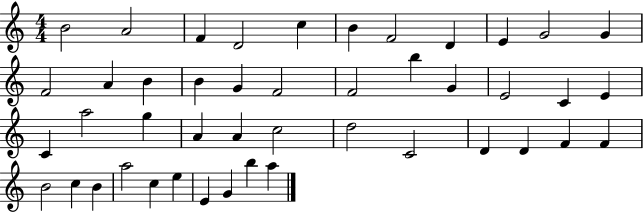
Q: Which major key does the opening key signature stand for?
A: C major